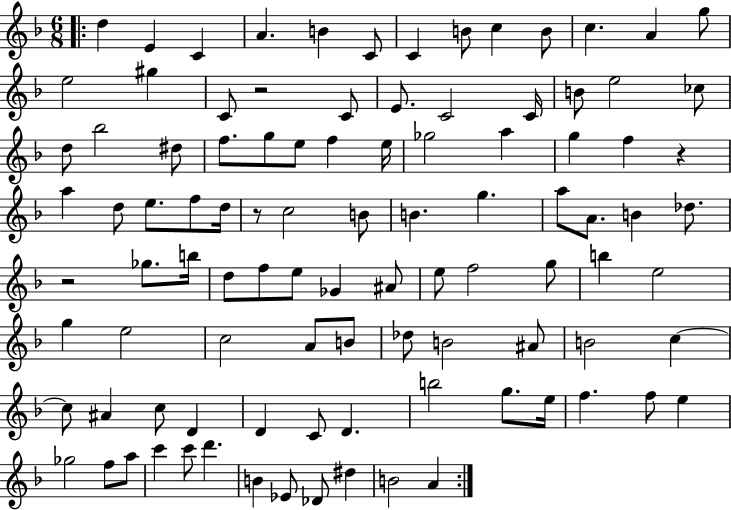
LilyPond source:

{
  \clef treble
  \numericTimeSignature
  \time 6/8
  \key f \major
  \repeat volta 2 { \bar ".|:" d''4 e'4 c'4 | a'4. b'4 c'8 | c'4 b'8 c''4 b'8 | c''4. a'4 g''8 | \break e''2 gis''4 | c'8 r2 c'8 | e'8. c'2 c'16 | b'8 e''2 ces''8 | \break d''8 bes''2 dis''8 | f''8. g''8 e''8 f''4 e''16 | ges''2 a''4 | g''4 f''4 r4 | \break a''4 d''8 e''8. f''8 d''16 | r8 c''2 b'8 | b'4. g''4. | a''8 a'8. b'4 des''8. | \break r2 ges''8. b''16 | d''8 f''8 e''8 ges'4 ais'8 | e''8 f''2 g''8 | b''4 e''2 | \break g''4 e''2 | c''2 a'8 b'8 | des''8 b'2 ais'8 | b'2 c''4~ | \break c''8 ais'4 c''8 d'4 | d'4 c'8 d'4. | b''2 g''8. e''16 | f''4. f''8 e''4 | \break ges''2 f''8 a''8 | c'''4 c'''8 d'''4. | b'4 ees'8 des'8 dis''4 | b'2 a'4 | \break }
}